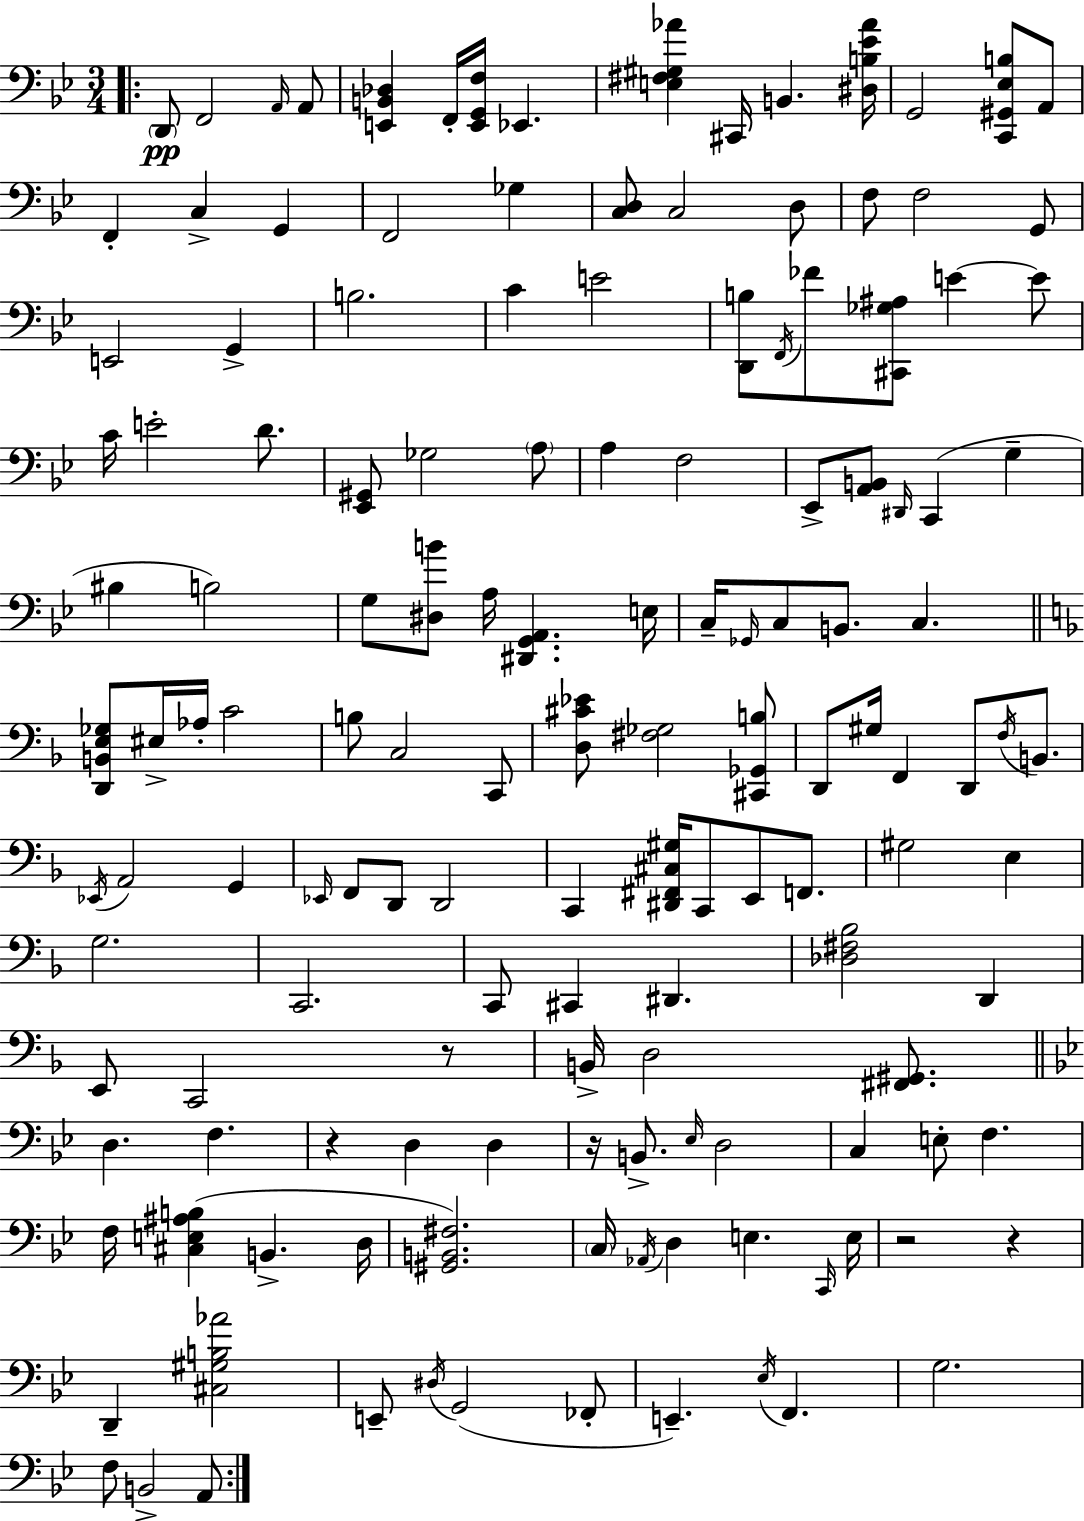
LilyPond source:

{
  \clef bass
  \numericTimeSignature
  \time 3/4
  \key g \minor
  \repeat volta 2 { \bar ".|:" \parenthesize d,8\pp f,2 \grace { a,16 } a,8 | <e, b, des>4 f,16-. <e, g, f>16 ees,4. | <e fis gis aes'>4 cis,16 b,4. <dis b ees' aes'>16 | g,2 <c, gis, ees b>8 a,8 | \break f,4-. c4-> g,4 | f,2 ges4 | <c d>8 c2 d8 | f8 f2 g,8 | \break e,2 g,4-> | b2. | c'4 e'2 | <d, b>8 \acciaccatura { f,16 } fes'8 <cis, ges ais>8 e'4~ e'8 | \break c'16 e'2-. d'8. | <ees, gis,>8 ges2 \parenthesize a8 | a4 f2 | ees,8-> <a, b,>8 \grace { dis,16 }( c,4 g4-- | \break bis4 b2) | g8 <dis b'>8 a16 <dis, g, a,>4. e16 | c16-- \grace { ges,16 } c8 b,8. c4. | \bar "||" \break \key d \minor <d, b, e ges>8 eis16-> aes16-. c'2 | b8 c2 c,8 | <d cis' ees'>8 <fis ges>2 <cis, ges, b>8 | d,8 gis16 f,4 d,8 \acciaccatura { f16 } b,8. | \break \acciaccatura { ees,16 } a,2 g,4 | \grace { ees,16 } f,8 d,8 d,2 | c,4 <dis, fis, cis gis>16 c,8 e,8 f,8. | gis2 e4 | \break g2. | c,2. | c,8 cis,4 dis,4. | <des fis bes>2 d,4 | \break e,8 c,2 r8 | b,16-> d2 <fis, gis,>8. | \bar "||" \break \key g \minor d4. f4. | r4 d4 d4 | r16 b,8.-> \grace { ees16 } d2 | c4 e8-. f4. | \break f16 <cis e ais b>4( b,4.-> d16 | <gis, b, fis>2.) | \parenthesize c16 \acciaccatura { aes,16 } d4 e4. \grace { c,16 } e16 | r2 r4 | \break d,4-- <cis gis b aes'>2 | e,8-- \acciaccatura { dis16 } g,2( fes,8-. | e,4.--) \acciaccatura { ees16 } f,4. | g2. | \break f8 b,2-> a,8 | }
}